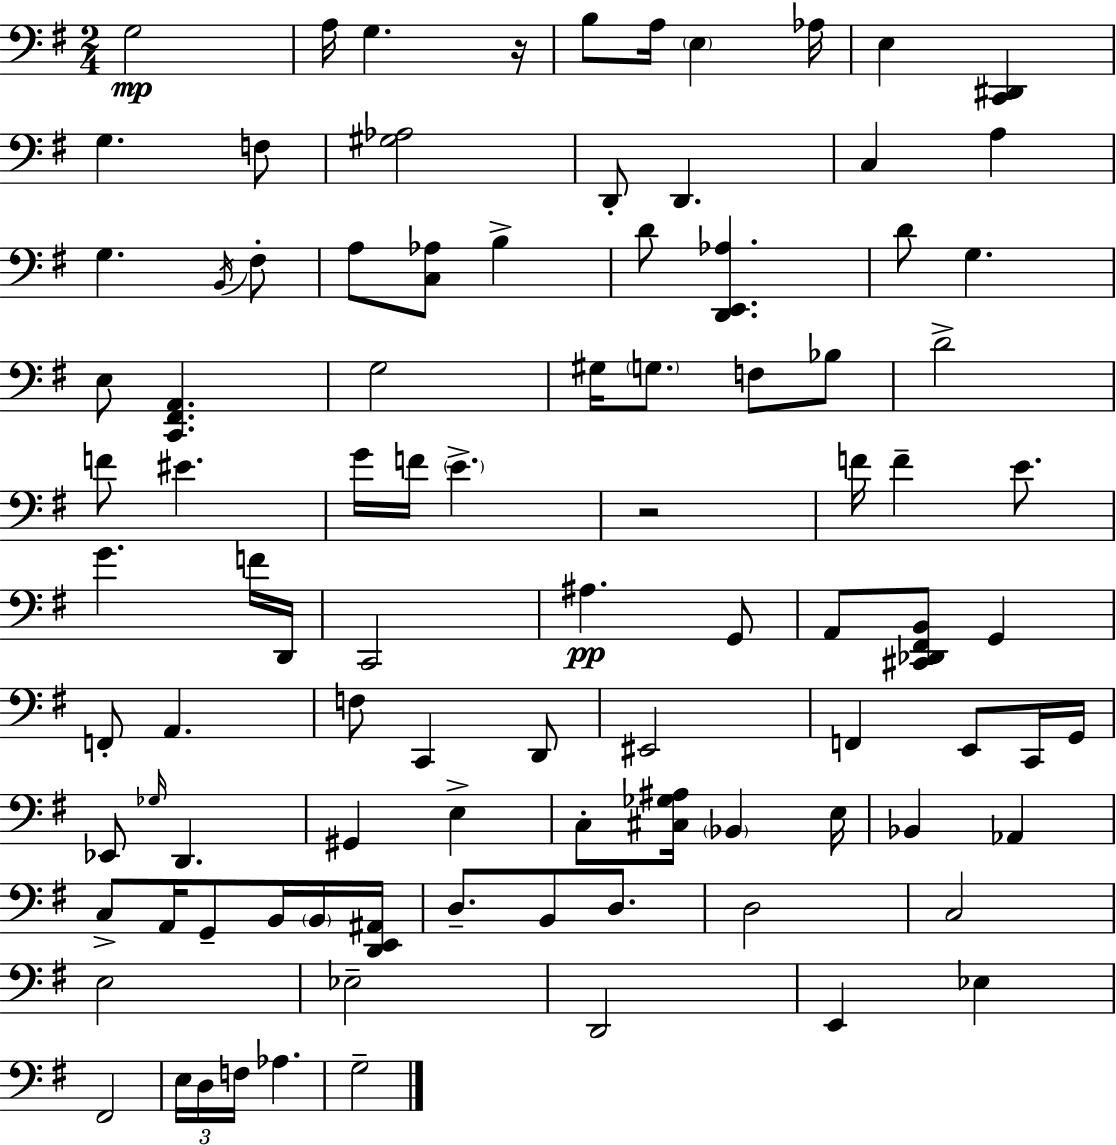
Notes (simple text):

G3/h A3/s G3/q. R/s B3/e A3/s E3/q Ab3/s E3/q [C2,D#2]/q G3/q. F3/e [G#3,Ab3]/h D2/e D2/q. C3/q A3/q G3/q. {B2/s} F#3/e A3/e [C3,Ab3]/e B3/q D4/e [D2,E2,Ab3]/q. D4/e G3/q. E3/e [C2,F#2,A2]/q. G3/h G#3/s G3/e. F3/e Bb3/e D4/h F4/e E#4/q. G4/s F4/s E4/q. R/h F4/s F4/q E4/e. G4/q. F4/s D2/s C2/h A#3/q. G2/e A2/e [C#2,Db2,F#2,B2]/e G2/q F2/e A2/q. F3/e C2/q D2/e E#2/h F2/q E2/e C2/s G2/s Eb2/e {Gb3/s} D2/q. G#2/q E3/q C3/e [C#3,Gb3,A#3]/s Bb2/q E3/s Bb2/q Ab2/q C3/e A2/s G2/e B2/s B2/s [D2,E2,A#2]/s D3/e. B2/e D3/e. D3/h C3/h E3/h Eb3/h D2/h E2/q Eb3/q F#2/h 3(E3/s D3/s F3/s) Ab3/q. G3/h